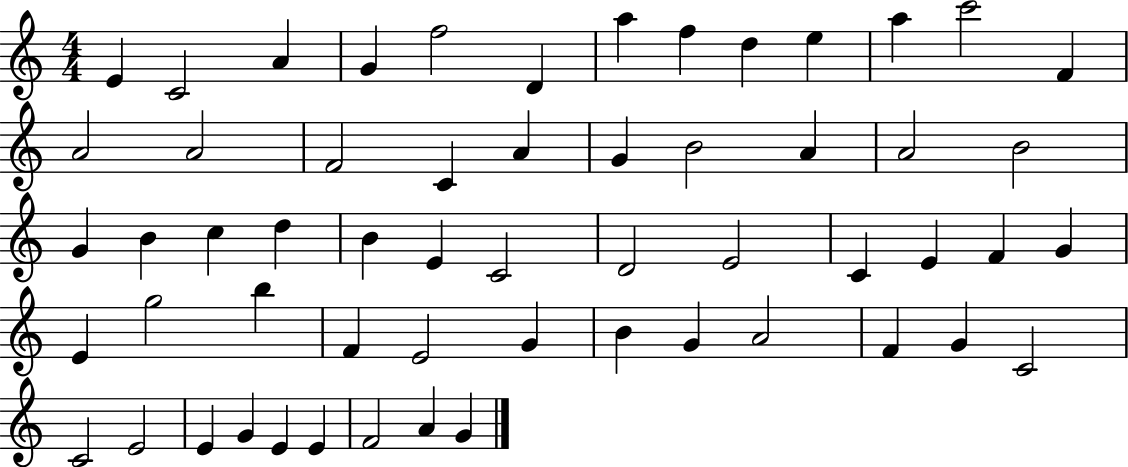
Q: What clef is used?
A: treble